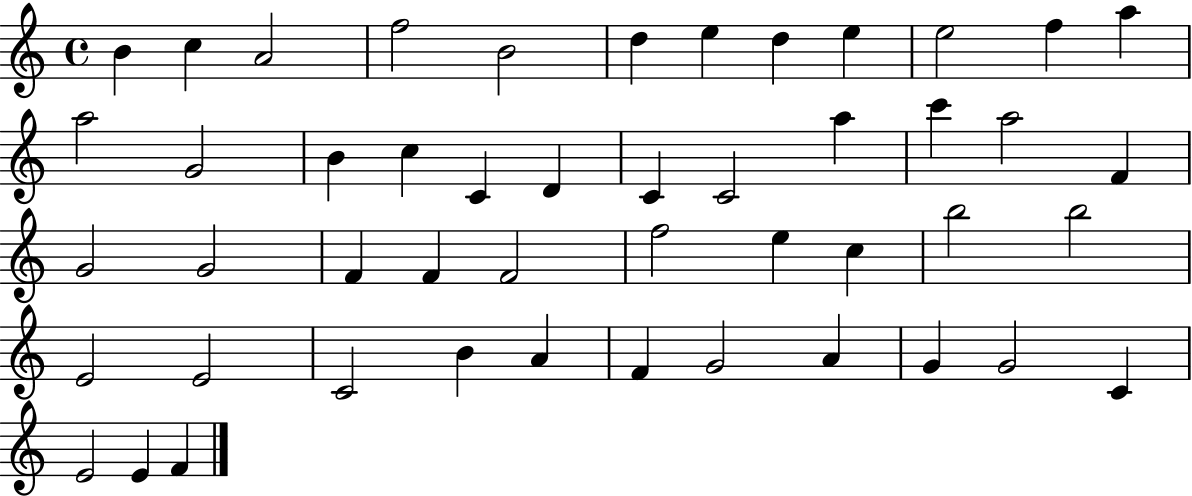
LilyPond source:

{
  \clef treble
  \time 4/4
  \defaultTimeSignature
  \key c \major
  b'4 c''4 a'2 | f''2 b'2 | d''4 e''4 d''4 e''4 | e''2 f''4 a''4 | \break a''2 g'2 | b'4 c''4 c'4 d'4 | c'4 c'2 a''4 | c'''4 a''2 f'4 | \break g'2 g'2 | f'4 f'4 f'2 | f''2 e''4 c''4 | b''2 b''2 | \break e'2 e'2 | c'2 b'4 a'4 | f'4 g'2 a'4 | g'4 g'2 c'4 | \break e'2 e'4 f'4 | \bar "|."
}